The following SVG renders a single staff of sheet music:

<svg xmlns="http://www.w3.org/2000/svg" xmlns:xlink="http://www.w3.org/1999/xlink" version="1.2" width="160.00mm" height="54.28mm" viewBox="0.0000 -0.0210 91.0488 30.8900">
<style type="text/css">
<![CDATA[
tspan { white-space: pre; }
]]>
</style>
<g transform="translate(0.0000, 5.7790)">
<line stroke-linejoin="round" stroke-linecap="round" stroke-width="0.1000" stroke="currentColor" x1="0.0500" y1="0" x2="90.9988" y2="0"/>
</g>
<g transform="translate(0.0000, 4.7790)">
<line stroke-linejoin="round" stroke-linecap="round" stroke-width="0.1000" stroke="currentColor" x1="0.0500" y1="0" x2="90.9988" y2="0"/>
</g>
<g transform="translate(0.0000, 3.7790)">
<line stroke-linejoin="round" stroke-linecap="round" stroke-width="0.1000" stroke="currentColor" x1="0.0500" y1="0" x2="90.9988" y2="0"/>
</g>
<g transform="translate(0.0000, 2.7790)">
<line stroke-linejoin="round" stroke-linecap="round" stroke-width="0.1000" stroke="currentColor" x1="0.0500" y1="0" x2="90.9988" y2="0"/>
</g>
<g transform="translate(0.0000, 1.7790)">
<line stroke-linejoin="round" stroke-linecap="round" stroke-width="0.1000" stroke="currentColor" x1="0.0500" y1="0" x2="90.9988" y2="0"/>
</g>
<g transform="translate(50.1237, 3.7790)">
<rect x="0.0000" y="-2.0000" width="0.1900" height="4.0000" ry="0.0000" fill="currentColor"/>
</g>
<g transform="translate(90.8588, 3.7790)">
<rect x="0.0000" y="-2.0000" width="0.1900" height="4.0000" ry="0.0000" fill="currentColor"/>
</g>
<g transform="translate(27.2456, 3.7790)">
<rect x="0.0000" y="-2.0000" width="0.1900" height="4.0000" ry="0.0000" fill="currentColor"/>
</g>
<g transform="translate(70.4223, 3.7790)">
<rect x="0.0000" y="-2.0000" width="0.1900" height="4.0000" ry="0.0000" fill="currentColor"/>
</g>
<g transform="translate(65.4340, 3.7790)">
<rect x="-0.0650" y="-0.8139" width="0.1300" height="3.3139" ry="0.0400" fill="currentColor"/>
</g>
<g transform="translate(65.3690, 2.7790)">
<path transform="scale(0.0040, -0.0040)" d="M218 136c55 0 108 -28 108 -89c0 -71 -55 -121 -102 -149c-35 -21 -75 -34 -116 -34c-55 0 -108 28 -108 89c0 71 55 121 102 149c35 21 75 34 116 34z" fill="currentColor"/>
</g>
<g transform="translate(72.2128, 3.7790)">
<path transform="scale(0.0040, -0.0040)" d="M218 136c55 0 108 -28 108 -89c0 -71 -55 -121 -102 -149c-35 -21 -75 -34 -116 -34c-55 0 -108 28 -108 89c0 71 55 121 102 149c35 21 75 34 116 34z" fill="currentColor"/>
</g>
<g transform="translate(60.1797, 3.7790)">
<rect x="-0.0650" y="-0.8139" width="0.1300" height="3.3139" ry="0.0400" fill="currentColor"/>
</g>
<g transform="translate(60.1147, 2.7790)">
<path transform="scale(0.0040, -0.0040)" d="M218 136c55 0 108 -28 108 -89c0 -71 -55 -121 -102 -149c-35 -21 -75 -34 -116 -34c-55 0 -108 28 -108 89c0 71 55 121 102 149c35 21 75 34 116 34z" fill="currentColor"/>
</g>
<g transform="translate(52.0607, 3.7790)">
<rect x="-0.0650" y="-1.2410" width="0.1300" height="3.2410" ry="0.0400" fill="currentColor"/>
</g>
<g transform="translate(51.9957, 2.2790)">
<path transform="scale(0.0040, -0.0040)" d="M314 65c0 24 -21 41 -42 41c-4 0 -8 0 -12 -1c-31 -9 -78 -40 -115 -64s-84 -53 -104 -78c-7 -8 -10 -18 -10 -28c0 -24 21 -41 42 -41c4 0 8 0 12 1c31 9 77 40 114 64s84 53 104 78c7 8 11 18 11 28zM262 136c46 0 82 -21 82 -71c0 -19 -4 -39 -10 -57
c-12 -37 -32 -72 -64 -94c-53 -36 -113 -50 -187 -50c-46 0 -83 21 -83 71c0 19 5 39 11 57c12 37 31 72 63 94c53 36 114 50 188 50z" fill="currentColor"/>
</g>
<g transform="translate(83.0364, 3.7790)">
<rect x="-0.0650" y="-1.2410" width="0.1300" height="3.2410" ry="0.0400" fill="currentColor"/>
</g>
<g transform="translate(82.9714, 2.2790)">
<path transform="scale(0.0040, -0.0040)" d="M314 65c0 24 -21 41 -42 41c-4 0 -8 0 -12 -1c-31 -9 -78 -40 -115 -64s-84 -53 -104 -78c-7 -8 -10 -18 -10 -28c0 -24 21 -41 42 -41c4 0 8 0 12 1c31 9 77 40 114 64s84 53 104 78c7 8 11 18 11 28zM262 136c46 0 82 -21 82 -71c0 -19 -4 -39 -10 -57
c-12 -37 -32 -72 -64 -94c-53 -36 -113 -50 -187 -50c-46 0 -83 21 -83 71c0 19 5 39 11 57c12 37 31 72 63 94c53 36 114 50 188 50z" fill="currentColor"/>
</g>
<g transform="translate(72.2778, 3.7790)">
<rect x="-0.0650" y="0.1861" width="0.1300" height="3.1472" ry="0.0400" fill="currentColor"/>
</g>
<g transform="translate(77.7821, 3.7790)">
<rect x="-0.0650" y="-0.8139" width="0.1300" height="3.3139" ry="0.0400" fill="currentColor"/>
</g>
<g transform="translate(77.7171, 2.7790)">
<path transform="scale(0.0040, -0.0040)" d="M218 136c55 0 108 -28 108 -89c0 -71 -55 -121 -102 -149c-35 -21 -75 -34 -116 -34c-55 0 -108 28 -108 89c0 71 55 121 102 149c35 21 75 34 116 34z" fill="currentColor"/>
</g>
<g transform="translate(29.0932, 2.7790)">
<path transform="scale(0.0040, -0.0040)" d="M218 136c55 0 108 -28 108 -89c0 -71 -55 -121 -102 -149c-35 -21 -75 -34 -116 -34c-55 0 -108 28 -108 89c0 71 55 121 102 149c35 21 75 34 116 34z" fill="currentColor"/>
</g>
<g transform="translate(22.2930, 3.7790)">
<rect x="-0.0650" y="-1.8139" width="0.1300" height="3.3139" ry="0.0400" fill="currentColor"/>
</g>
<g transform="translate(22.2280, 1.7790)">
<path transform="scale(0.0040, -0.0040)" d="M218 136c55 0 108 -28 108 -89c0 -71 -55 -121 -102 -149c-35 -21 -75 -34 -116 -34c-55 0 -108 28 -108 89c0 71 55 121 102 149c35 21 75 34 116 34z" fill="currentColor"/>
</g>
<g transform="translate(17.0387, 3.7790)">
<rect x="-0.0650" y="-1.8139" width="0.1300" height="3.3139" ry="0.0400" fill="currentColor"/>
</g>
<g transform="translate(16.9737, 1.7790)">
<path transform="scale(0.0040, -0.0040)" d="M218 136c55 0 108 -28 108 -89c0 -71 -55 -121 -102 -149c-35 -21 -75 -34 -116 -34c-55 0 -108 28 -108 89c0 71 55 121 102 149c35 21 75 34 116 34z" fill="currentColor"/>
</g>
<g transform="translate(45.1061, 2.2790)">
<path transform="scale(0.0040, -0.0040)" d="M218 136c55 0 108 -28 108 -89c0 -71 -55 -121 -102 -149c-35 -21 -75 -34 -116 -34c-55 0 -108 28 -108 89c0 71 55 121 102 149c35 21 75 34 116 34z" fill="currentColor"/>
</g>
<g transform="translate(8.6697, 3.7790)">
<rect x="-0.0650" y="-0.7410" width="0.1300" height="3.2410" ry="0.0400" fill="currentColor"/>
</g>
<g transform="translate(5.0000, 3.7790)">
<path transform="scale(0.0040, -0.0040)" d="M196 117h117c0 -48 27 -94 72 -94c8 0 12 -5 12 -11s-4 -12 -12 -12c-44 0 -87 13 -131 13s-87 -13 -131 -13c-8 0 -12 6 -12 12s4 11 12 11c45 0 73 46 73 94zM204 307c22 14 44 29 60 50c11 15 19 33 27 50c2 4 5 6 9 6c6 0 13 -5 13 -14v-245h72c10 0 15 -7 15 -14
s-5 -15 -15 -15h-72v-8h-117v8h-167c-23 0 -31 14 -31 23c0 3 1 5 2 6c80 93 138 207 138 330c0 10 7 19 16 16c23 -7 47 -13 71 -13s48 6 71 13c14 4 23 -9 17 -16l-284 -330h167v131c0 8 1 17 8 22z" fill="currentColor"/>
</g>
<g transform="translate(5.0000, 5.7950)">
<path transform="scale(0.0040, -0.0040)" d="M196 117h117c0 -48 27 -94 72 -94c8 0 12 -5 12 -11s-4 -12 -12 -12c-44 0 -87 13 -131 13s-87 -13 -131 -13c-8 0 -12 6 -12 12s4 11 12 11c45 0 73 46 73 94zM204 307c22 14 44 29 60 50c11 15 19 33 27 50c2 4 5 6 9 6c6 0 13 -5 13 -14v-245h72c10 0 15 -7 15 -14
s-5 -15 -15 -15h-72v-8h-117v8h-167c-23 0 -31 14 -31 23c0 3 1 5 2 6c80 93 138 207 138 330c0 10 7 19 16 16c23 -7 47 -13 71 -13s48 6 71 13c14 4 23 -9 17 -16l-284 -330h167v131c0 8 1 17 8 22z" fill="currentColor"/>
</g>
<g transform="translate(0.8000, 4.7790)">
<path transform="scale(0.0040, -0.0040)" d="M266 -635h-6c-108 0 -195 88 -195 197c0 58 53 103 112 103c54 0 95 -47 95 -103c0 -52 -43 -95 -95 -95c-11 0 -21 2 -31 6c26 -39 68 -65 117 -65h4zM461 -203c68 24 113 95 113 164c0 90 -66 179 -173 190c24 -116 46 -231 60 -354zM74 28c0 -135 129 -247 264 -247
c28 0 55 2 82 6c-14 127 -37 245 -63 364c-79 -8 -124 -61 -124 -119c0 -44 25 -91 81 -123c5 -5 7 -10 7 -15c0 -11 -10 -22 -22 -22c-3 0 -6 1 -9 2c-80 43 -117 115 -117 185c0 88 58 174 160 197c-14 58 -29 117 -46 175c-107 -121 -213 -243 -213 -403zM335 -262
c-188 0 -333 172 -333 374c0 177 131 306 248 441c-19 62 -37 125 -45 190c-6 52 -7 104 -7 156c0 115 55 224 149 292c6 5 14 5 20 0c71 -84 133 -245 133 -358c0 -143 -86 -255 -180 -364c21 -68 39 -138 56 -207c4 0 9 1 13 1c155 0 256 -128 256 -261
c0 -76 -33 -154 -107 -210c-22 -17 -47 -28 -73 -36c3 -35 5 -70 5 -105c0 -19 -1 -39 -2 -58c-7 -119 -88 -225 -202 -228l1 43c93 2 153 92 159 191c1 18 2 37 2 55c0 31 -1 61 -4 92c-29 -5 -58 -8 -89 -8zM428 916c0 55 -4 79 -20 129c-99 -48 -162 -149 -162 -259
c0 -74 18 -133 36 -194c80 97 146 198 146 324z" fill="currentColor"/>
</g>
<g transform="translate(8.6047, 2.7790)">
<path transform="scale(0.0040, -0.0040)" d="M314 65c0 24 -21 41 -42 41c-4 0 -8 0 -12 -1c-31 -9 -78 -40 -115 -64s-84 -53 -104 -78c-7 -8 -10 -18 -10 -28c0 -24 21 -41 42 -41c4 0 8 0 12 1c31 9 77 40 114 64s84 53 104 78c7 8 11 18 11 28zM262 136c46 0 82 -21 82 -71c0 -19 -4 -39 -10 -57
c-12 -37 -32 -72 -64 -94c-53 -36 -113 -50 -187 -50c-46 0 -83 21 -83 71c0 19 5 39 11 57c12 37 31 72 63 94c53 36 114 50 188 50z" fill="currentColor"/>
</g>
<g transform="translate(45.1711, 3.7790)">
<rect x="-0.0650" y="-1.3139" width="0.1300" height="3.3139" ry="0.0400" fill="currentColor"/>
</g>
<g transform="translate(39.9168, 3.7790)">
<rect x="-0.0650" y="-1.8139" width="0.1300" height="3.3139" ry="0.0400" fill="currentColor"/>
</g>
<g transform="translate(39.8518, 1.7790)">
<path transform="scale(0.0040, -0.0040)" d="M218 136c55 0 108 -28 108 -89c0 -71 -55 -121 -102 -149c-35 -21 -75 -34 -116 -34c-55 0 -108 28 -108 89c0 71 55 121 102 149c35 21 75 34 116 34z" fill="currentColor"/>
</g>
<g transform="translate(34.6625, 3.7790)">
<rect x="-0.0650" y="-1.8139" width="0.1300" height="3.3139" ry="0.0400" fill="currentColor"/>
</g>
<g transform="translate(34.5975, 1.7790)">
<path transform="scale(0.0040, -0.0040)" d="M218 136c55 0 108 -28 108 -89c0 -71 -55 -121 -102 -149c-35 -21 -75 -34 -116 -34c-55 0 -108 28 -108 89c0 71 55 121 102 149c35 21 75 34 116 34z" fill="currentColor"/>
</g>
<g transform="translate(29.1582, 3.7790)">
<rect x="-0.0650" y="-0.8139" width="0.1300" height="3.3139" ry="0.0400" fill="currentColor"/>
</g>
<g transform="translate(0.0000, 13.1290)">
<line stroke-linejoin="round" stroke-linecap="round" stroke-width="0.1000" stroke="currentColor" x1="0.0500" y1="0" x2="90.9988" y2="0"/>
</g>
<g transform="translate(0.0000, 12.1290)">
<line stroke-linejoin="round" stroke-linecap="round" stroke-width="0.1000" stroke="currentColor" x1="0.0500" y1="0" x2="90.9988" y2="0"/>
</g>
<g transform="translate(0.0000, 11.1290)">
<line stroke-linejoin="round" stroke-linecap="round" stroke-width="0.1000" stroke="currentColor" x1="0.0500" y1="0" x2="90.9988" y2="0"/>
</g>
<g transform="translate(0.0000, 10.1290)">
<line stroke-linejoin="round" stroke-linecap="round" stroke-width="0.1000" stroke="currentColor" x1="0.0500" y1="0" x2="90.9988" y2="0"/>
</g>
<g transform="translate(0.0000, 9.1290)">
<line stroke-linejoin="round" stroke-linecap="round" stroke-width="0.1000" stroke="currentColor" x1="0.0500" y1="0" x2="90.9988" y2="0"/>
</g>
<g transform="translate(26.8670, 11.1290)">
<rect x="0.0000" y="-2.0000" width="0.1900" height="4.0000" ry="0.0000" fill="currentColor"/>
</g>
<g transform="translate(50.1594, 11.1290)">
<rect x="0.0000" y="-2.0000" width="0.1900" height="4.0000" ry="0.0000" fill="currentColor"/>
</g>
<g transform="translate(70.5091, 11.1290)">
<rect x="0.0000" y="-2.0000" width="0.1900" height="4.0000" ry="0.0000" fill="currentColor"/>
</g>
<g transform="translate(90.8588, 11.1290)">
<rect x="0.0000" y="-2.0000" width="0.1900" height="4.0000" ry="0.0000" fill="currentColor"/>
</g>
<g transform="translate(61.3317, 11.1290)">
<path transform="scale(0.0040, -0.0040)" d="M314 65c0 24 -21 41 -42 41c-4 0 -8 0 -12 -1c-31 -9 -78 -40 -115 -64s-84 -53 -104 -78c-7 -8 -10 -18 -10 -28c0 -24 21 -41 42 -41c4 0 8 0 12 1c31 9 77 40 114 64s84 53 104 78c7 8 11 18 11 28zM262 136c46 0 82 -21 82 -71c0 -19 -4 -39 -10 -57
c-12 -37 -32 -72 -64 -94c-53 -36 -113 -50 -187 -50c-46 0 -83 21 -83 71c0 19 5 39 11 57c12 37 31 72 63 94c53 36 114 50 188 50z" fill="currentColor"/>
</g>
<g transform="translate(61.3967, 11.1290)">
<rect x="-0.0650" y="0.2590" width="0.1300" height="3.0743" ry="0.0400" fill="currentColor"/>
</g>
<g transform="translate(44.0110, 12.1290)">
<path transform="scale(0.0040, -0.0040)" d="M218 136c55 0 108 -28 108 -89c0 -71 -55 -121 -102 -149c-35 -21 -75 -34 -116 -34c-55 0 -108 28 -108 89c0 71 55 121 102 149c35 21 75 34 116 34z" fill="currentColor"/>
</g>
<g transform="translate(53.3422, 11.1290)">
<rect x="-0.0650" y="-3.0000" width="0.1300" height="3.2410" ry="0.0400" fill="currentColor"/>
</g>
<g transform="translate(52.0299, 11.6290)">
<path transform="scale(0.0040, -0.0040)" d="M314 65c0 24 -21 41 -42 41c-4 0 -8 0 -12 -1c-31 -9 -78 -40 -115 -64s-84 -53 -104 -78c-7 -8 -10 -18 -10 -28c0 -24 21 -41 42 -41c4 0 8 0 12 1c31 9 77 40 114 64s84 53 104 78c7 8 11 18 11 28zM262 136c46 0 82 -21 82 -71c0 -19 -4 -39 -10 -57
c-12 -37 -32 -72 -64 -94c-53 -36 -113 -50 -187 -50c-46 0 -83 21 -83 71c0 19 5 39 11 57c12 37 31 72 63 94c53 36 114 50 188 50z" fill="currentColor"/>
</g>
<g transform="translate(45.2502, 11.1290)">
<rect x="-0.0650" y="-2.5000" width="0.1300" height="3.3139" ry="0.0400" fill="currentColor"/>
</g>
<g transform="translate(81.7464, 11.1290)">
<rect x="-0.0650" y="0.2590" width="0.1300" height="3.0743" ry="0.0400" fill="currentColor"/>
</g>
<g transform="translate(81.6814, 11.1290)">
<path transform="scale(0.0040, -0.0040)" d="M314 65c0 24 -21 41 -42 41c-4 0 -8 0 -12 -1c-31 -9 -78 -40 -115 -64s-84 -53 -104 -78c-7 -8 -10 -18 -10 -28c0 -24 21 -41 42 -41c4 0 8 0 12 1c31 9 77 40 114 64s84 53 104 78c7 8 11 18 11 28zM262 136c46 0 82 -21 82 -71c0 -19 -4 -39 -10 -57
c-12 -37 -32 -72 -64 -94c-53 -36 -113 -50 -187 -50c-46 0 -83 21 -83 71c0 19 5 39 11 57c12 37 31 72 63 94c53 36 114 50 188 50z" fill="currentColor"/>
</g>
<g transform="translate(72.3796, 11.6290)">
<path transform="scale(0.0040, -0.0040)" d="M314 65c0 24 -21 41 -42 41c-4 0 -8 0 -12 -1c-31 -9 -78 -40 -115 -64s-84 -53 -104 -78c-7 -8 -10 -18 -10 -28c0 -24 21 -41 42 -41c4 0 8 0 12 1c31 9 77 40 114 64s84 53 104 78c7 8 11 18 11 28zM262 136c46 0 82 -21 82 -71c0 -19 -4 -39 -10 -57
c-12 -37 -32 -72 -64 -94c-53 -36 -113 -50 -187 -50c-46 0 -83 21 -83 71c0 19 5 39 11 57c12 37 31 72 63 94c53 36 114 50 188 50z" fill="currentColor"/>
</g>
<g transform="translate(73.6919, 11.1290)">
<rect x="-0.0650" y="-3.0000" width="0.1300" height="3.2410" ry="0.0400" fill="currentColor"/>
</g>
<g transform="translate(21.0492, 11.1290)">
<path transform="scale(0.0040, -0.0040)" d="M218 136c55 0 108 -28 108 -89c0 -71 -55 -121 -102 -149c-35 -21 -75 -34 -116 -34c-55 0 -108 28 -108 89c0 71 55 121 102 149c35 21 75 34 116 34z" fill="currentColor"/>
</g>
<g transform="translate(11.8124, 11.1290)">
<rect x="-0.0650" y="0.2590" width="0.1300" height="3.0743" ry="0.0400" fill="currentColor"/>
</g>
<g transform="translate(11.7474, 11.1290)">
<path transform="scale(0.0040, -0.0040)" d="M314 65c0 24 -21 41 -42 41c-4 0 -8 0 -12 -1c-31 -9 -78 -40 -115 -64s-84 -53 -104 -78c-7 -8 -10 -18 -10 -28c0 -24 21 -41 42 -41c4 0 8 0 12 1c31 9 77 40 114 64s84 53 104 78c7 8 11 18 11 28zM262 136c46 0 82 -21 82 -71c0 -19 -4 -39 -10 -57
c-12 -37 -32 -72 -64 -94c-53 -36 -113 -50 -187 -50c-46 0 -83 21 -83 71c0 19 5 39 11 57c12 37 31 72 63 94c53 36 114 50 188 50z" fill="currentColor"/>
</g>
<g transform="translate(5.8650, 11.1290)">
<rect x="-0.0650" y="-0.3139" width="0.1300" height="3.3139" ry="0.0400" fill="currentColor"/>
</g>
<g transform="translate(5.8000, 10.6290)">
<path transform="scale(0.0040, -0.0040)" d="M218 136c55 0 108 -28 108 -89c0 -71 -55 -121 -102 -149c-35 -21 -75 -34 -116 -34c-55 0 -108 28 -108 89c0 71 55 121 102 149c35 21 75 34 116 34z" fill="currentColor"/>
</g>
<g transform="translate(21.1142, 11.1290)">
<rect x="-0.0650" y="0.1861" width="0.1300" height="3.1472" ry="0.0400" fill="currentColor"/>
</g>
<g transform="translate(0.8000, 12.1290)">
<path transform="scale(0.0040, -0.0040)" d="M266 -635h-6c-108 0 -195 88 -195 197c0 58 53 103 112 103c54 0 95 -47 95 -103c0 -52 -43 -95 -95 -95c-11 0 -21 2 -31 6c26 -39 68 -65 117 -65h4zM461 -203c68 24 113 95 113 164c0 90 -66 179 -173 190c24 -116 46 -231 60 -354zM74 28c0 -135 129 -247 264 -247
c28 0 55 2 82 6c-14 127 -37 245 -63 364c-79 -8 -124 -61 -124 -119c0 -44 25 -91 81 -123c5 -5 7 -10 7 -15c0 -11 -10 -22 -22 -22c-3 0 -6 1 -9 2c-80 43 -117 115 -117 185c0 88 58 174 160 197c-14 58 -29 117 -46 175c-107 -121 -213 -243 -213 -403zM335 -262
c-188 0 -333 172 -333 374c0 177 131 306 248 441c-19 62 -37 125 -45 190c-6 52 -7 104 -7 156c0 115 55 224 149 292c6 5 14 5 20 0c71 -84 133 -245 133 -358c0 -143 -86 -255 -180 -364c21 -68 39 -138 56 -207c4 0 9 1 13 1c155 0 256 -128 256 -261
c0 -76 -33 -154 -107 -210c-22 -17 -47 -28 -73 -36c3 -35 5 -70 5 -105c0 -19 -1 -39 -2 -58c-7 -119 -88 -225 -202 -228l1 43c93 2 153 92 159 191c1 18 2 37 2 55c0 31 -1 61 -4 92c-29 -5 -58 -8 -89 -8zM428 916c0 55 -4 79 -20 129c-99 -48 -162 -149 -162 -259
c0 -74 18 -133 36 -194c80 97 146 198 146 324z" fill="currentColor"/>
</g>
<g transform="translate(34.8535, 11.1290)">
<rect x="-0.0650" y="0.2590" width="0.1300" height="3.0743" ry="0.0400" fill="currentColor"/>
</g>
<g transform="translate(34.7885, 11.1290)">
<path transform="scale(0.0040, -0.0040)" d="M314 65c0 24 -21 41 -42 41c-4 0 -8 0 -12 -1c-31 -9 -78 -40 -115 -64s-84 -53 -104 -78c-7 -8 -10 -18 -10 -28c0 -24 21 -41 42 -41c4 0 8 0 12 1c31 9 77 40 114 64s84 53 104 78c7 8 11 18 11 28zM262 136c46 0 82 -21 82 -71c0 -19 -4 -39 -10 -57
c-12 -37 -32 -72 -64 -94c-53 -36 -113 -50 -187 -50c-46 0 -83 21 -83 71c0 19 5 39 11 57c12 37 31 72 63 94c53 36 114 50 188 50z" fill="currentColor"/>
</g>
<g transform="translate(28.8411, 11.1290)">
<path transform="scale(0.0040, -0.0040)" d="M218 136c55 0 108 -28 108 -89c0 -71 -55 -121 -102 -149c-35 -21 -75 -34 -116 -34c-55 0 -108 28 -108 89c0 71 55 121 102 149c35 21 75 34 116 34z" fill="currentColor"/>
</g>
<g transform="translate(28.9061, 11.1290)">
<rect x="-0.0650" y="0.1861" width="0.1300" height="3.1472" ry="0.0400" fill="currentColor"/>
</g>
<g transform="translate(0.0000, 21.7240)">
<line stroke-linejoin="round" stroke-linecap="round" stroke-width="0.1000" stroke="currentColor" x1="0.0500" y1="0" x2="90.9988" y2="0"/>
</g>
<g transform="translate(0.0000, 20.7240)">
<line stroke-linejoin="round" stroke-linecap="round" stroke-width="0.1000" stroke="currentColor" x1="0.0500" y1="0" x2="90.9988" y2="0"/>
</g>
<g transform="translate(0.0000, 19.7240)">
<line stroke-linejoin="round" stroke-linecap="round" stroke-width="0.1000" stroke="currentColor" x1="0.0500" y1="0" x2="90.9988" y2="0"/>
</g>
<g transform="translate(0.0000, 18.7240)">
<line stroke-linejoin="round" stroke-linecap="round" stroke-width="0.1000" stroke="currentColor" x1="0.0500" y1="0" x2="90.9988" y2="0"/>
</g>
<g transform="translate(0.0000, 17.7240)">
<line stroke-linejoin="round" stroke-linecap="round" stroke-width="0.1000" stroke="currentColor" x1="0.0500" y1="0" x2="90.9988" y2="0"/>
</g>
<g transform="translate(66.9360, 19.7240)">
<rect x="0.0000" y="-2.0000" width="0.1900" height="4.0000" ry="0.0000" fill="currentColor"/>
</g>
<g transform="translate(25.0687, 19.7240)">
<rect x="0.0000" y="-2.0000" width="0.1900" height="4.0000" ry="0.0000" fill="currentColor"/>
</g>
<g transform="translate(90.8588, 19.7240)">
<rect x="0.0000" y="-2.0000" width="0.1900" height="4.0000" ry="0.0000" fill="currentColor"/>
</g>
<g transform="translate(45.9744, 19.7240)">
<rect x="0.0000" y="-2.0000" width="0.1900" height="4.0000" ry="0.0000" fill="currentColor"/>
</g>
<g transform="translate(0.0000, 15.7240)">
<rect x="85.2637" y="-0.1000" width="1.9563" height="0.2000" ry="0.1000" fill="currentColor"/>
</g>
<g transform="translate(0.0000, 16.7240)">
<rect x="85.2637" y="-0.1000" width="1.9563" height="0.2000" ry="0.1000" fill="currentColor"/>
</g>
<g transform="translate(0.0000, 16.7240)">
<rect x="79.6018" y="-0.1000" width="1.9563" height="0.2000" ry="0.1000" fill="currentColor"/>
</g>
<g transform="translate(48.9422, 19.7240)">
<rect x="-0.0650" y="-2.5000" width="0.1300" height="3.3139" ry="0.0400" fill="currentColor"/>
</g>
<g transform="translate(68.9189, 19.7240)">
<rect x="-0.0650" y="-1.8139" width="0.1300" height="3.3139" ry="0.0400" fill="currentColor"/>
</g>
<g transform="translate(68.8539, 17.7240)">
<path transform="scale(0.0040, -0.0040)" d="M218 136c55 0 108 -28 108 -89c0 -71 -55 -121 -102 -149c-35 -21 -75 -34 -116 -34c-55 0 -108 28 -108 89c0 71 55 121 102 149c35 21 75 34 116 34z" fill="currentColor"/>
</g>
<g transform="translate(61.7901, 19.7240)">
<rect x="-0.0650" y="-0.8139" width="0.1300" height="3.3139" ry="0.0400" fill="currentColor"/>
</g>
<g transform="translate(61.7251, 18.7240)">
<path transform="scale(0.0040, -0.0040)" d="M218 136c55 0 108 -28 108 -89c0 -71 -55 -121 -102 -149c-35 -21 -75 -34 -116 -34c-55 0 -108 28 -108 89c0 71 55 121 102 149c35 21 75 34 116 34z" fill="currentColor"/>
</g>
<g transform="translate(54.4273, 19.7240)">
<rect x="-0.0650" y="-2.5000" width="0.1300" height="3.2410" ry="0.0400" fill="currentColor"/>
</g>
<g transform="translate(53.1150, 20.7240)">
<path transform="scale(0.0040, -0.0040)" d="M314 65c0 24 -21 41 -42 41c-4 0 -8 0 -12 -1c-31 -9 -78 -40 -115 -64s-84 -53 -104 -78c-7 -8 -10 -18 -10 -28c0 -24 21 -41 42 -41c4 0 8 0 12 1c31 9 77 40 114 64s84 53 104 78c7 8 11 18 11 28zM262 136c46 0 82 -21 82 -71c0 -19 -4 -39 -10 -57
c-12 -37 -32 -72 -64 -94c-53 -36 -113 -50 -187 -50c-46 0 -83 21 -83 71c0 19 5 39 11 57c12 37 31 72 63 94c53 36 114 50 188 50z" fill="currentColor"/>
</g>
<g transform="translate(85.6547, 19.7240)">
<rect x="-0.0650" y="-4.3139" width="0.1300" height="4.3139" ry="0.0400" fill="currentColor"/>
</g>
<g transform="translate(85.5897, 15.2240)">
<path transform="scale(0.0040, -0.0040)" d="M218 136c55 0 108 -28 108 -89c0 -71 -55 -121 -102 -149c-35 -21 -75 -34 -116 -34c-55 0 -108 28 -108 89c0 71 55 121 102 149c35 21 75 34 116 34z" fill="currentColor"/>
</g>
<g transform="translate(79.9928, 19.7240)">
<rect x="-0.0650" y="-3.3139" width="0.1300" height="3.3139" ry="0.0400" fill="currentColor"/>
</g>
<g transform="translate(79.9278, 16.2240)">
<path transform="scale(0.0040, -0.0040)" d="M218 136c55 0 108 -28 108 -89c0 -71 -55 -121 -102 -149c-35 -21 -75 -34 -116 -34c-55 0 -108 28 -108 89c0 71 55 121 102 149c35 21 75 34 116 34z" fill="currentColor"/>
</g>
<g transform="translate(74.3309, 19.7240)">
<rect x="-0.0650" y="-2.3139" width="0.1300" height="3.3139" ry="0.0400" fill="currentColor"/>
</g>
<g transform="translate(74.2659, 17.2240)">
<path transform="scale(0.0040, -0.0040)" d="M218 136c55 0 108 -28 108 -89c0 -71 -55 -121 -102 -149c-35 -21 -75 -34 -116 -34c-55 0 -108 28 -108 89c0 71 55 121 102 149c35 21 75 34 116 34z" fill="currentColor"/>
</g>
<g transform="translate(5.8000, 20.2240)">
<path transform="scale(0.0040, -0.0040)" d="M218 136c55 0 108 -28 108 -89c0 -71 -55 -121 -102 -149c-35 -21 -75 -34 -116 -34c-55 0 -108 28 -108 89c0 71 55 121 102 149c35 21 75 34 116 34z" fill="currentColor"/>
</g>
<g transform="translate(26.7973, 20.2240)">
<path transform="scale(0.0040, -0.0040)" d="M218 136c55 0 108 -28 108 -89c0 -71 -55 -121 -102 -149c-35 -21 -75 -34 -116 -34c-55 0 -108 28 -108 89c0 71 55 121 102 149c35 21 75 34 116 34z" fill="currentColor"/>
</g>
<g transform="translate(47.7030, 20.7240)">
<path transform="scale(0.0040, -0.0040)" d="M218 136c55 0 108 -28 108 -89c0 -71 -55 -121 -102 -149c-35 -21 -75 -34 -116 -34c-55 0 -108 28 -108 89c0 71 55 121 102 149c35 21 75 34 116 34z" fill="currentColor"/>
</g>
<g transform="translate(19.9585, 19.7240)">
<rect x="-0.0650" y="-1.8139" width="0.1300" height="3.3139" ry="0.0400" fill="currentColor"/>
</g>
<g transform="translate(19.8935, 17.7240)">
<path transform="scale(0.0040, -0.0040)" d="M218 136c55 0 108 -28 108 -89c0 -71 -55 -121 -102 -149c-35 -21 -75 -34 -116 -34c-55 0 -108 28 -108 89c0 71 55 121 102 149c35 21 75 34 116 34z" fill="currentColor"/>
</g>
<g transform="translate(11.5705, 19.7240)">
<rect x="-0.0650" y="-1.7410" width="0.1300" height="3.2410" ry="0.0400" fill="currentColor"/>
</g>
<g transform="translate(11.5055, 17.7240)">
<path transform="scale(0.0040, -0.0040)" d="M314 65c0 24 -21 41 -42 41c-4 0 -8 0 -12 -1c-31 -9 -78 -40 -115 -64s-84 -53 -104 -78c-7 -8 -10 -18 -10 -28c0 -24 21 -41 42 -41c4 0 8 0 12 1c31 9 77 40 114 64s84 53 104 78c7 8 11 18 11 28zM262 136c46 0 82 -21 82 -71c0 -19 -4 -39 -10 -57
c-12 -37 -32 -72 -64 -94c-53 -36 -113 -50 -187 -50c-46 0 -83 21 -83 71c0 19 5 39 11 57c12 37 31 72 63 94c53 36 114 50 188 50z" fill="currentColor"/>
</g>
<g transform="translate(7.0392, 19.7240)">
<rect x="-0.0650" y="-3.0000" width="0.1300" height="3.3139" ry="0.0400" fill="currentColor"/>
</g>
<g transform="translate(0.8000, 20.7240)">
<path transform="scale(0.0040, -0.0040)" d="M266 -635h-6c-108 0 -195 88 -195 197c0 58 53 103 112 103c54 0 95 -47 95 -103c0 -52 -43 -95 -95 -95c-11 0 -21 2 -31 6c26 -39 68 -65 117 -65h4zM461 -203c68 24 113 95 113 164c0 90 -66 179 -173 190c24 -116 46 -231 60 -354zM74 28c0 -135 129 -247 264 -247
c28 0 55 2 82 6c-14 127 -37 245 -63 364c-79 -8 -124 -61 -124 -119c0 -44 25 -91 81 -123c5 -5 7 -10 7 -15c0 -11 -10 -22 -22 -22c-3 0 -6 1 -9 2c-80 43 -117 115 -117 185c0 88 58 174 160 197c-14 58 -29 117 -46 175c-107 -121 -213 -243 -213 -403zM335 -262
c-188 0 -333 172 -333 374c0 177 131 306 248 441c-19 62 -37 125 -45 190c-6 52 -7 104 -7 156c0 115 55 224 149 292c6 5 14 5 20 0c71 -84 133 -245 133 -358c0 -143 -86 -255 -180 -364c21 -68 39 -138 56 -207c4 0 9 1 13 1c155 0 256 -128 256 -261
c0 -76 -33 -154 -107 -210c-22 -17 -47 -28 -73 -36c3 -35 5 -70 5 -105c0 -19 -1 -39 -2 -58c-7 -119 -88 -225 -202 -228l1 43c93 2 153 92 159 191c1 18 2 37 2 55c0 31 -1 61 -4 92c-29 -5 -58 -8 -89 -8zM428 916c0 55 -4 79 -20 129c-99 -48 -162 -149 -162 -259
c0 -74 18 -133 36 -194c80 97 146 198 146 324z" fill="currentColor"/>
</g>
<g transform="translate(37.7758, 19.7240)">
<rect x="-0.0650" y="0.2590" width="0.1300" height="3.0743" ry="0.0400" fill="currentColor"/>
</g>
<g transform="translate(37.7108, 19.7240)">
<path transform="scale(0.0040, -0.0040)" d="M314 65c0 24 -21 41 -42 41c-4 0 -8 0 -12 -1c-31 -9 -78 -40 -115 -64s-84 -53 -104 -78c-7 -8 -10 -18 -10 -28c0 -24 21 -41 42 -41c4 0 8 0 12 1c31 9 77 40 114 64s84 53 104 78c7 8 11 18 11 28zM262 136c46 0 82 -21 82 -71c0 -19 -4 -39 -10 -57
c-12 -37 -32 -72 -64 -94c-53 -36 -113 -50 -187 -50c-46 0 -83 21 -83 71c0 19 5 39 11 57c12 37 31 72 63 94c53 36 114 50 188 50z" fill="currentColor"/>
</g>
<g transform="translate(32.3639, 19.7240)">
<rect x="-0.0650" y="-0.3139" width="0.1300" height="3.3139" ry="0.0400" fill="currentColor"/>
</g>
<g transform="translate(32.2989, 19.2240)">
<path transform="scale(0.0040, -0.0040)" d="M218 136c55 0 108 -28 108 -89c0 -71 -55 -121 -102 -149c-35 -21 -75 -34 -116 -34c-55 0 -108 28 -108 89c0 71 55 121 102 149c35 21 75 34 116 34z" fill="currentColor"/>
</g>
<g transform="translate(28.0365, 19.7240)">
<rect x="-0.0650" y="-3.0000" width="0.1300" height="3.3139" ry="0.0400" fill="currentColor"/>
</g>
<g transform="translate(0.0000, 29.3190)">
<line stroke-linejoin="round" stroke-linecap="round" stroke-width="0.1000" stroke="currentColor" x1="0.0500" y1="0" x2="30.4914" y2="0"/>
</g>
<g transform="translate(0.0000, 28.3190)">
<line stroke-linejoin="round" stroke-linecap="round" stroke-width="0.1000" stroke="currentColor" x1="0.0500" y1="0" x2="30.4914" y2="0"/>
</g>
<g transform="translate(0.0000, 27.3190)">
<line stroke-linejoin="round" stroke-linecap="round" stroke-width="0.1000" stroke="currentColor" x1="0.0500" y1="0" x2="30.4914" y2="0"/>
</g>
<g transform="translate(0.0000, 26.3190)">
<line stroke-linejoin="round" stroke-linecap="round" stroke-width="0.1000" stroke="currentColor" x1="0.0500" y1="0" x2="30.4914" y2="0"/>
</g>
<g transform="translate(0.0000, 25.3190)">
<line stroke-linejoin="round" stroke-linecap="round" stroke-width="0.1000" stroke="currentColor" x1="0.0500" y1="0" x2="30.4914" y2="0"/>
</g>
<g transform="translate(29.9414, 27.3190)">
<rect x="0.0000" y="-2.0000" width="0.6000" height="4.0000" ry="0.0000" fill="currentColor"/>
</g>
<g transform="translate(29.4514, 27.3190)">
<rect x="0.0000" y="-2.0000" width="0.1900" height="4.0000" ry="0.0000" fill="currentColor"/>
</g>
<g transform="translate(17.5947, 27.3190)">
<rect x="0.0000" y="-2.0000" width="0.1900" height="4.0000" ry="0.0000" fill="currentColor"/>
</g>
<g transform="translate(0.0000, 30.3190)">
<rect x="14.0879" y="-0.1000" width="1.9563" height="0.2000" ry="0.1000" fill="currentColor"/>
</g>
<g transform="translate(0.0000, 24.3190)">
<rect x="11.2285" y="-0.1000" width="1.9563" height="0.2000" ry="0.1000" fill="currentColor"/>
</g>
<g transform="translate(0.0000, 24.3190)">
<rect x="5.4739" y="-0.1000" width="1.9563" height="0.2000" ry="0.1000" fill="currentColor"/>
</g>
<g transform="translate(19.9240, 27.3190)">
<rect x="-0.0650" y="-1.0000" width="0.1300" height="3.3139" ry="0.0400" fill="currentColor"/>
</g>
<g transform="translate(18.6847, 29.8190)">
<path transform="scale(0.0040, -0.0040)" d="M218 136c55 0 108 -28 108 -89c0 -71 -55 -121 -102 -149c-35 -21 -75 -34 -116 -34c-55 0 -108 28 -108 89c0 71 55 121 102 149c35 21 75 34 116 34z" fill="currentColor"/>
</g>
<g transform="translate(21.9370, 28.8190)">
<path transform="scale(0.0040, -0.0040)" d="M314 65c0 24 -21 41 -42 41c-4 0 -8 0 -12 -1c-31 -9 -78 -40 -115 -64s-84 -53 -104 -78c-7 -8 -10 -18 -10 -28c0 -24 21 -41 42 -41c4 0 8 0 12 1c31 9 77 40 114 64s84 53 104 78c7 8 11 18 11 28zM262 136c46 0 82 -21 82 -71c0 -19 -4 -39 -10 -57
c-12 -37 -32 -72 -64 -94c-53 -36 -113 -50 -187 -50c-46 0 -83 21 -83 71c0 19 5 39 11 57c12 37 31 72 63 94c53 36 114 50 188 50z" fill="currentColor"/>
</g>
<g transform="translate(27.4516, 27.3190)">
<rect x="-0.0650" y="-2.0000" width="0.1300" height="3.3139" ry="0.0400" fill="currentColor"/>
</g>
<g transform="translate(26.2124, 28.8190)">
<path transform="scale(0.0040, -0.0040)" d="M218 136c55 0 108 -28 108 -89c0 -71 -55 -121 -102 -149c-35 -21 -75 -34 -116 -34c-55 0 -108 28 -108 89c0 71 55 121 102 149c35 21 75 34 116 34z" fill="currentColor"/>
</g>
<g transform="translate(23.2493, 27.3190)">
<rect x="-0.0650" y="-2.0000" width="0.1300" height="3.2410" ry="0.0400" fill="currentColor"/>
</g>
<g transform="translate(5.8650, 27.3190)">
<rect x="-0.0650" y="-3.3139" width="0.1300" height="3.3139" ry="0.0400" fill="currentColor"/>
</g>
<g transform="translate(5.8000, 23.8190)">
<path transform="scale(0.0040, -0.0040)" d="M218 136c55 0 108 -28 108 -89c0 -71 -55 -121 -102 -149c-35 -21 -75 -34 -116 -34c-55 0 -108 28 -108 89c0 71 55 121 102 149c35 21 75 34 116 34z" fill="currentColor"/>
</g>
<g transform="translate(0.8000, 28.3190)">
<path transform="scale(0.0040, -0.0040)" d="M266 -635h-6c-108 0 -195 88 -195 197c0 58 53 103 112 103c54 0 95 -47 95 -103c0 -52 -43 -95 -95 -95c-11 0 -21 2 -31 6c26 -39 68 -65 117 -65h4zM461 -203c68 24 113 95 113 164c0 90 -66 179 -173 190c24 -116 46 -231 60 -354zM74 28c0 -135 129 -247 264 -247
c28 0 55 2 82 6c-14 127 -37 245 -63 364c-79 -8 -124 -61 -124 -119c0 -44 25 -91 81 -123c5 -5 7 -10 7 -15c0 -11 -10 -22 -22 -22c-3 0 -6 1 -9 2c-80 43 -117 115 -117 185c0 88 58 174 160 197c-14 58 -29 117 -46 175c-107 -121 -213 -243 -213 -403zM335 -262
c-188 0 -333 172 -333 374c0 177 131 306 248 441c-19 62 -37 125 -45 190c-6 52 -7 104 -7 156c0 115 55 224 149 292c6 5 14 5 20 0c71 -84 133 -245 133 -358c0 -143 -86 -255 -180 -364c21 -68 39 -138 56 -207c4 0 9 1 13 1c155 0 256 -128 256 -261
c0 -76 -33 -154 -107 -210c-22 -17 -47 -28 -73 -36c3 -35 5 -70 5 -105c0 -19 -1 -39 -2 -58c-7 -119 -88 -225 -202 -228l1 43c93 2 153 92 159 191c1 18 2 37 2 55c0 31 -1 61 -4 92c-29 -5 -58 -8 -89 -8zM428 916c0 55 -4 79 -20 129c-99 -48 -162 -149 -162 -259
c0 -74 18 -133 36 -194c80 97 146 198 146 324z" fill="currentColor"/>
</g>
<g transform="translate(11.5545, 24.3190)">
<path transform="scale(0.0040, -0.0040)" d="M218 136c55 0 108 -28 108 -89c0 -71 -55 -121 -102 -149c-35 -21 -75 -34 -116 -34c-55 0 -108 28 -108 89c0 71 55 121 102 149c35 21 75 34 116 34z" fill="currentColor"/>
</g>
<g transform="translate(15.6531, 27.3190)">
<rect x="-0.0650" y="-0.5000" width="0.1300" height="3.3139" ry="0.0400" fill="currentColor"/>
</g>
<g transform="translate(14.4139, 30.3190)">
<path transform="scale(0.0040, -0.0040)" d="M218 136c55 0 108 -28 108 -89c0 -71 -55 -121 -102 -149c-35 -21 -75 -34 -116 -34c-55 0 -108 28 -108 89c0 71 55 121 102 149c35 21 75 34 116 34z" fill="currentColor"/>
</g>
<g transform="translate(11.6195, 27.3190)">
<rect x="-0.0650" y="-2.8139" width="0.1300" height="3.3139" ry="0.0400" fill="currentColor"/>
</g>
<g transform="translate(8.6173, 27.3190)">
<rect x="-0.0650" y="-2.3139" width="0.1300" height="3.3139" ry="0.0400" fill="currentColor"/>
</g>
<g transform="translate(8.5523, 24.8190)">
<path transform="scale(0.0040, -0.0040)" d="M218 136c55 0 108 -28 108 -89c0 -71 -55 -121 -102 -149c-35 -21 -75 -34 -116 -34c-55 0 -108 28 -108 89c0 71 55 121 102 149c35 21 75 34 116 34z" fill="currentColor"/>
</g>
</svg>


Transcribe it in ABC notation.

X:1
T:
M:4/4
L:1/8
K:C
d4 f2 f2 | d2 f2 f2 e2 | e4 d2 d2 | B2 d2 e4 |
c2 B4 B2 | B2 B4 G2 | A4 B4 | A4 B4 |
A2 f4 f2 | A2 c2 B4 | G2 G4 d2 | f2 g2 b2 d'2 |
b2 g2 a2 C2 | D2 F4 F2 |]